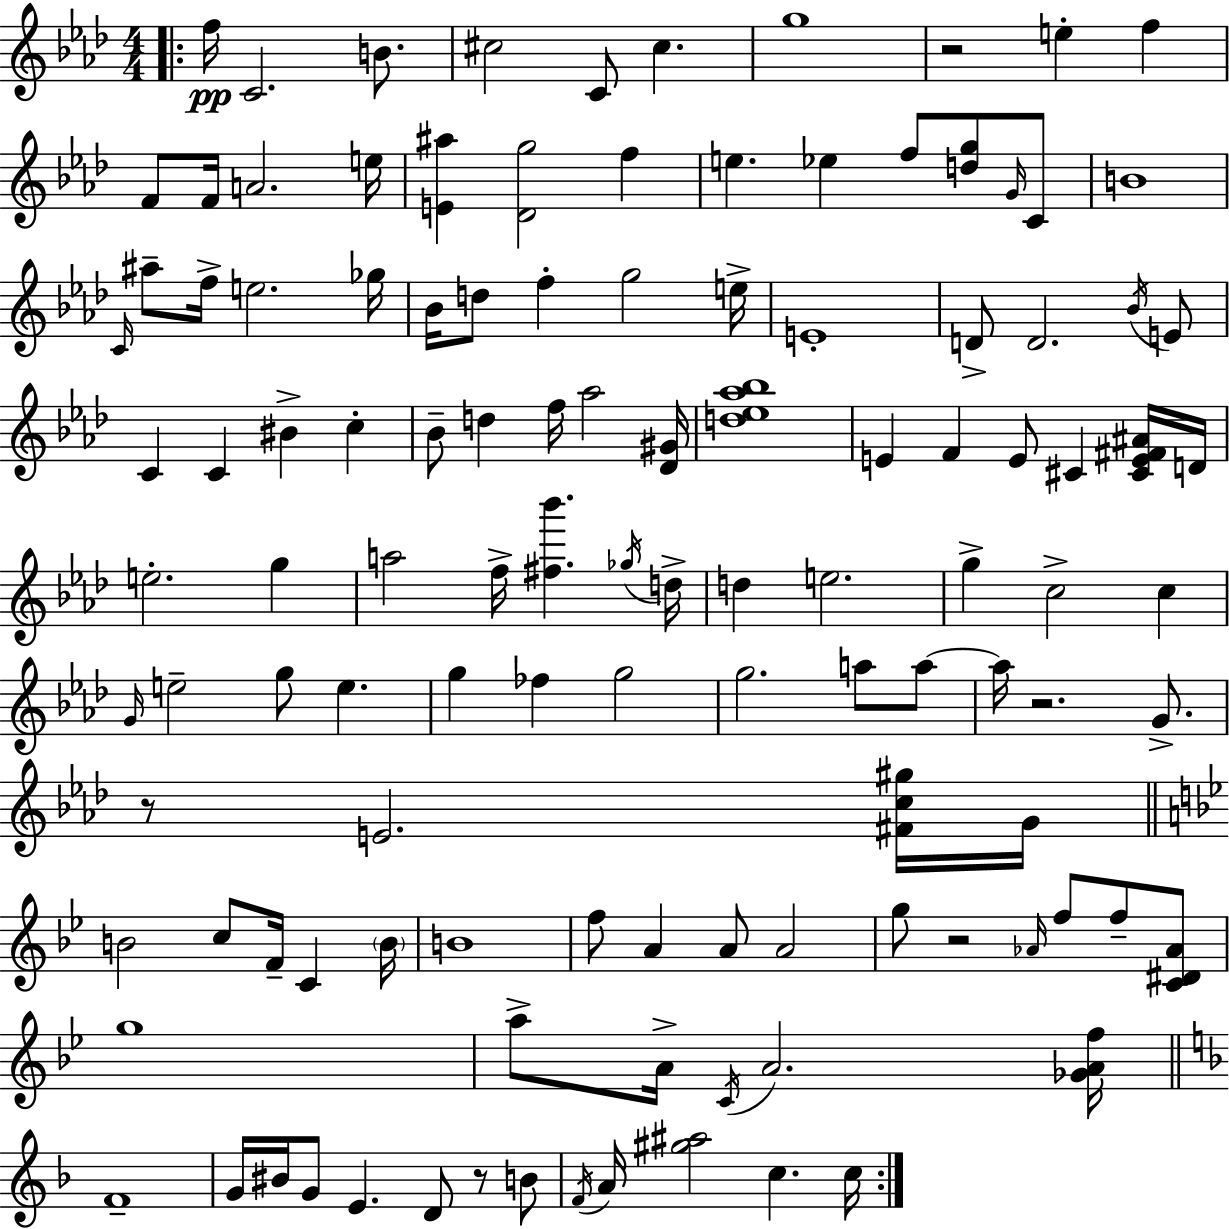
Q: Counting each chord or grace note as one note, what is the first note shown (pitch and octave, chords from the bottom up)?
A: F5